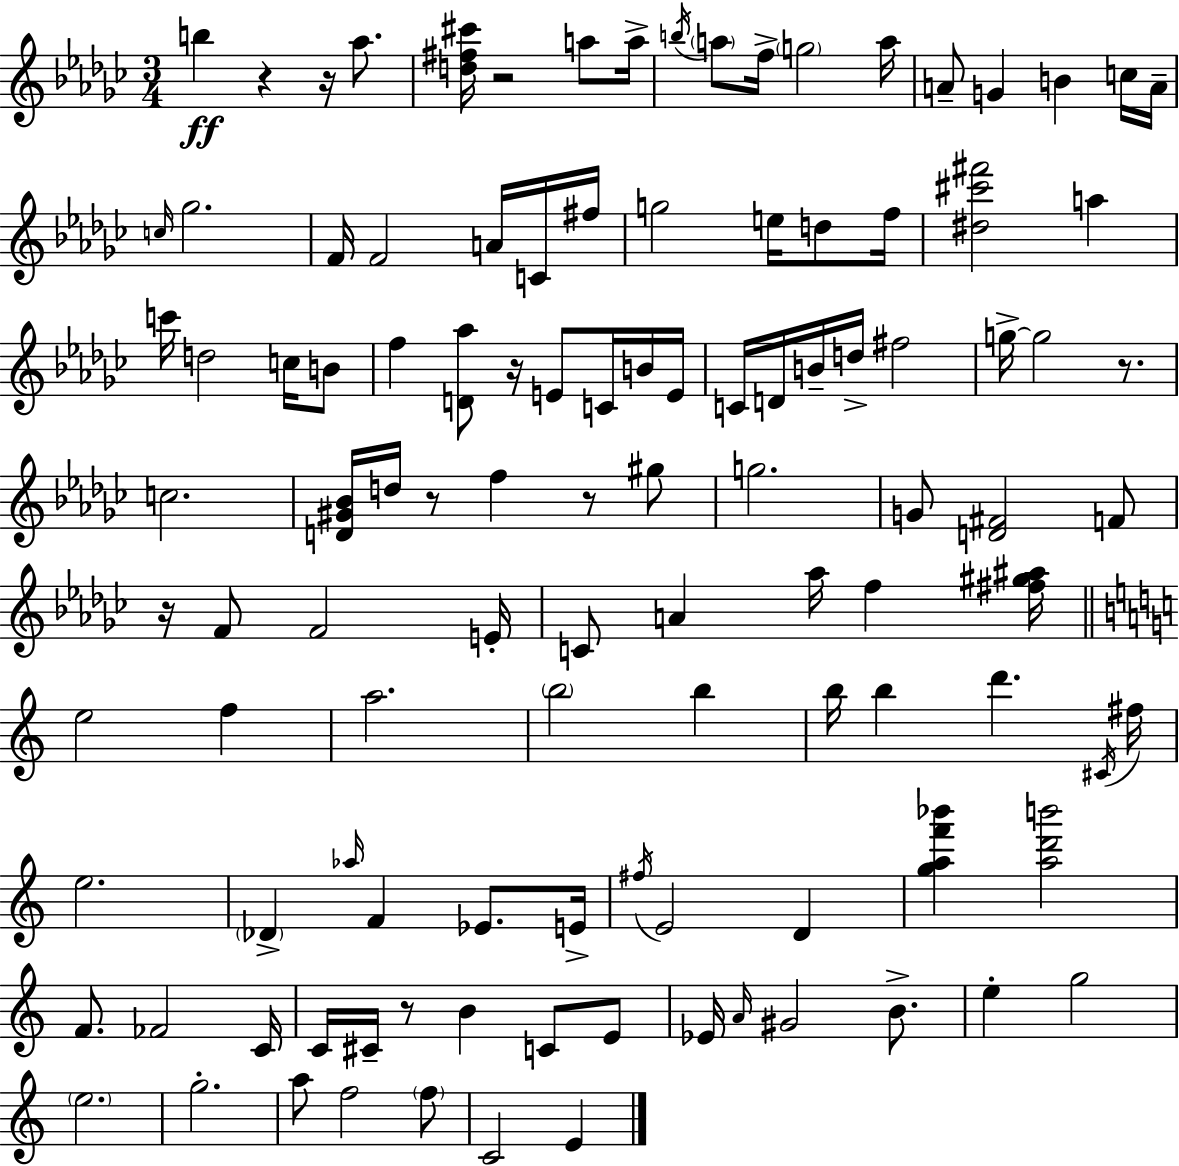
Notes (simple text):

B5/q R/q R/s Ab5/e. [D5,F#5,C#6]/s R/h A5/e A5/s {B5/s} A5/e F5/s G5/h A5/s A4/e G4/q B4/q C5/s A4/s {C5/s} Gb5/h. F4/s F4/h A4/s C4/s F#5/s G5/h E5/s D5/e F5/s [D#5,C#6,F#6]/h A5/q C6/s D5/h C5/s B4/e F5/q [D4,Ab5]/e R/s E4/e C4/s B4/s E4/s C4/s D4/s B4/s D5/s F#5/h G5/s G5/h R/e. C5/h. [D4,G#4,Bb4]/s D5/s R/e F5/q R/e G#5/e G5/h. G4/e [D4,F#4]/h F4/e R/s F4/e F4/h E4/s C4/e A4/q Ab5/s F5/q [F#5,G#5,A#5]/s E5/h F5/q A5/h. B5/h B5/q B5/s B5/q D6/q. {C#4/s} F#5/s E5/h. Db4/q {Ab5/s} F4/q Eb4/e. E4/s {F#5/s} E4/h D4/q [G5,A5,F6,Bb6]/q [A5,D6,B6]/h F4/e. Fb4/h C4/s C4/s C#4/s R/e B4/q C4/e E4/e Eb4/s {A4/s} G#4/h B4/e. E5/q G5/h E5/h. G5/h. A5/e F5/h F5/e C4/h E4/q